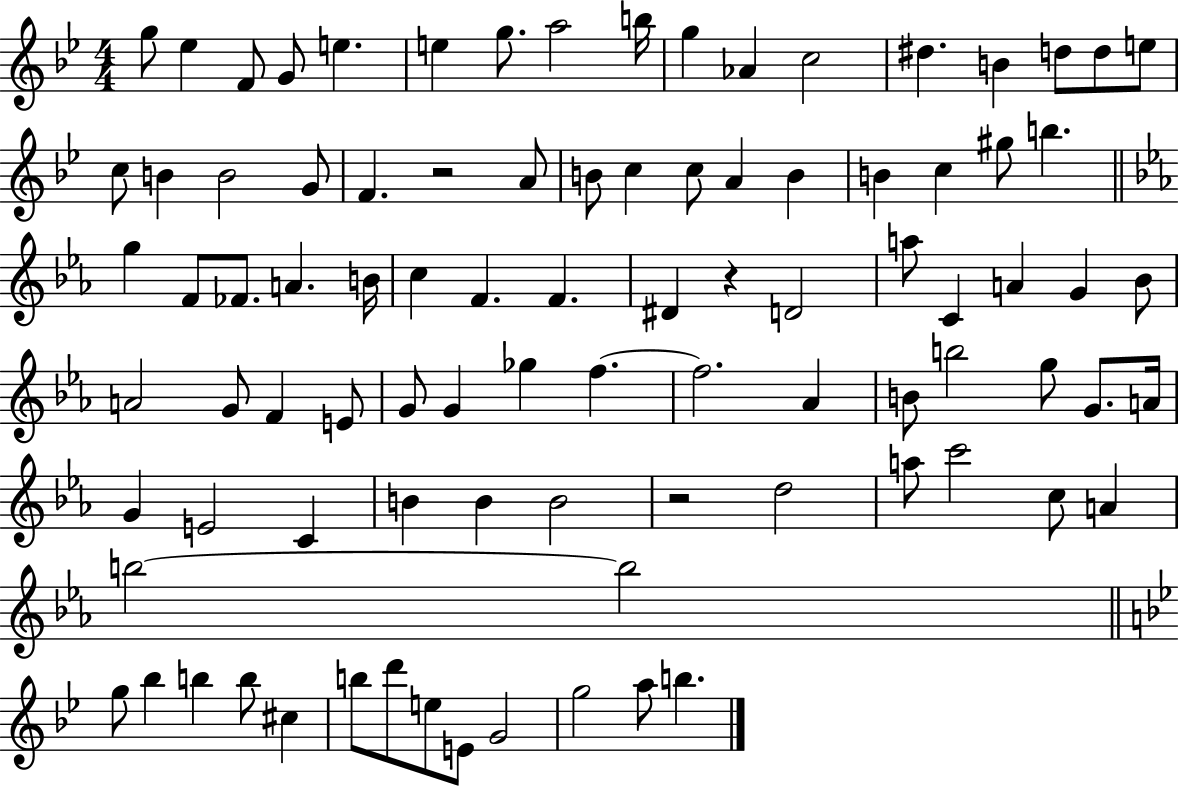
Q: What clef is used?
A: treble